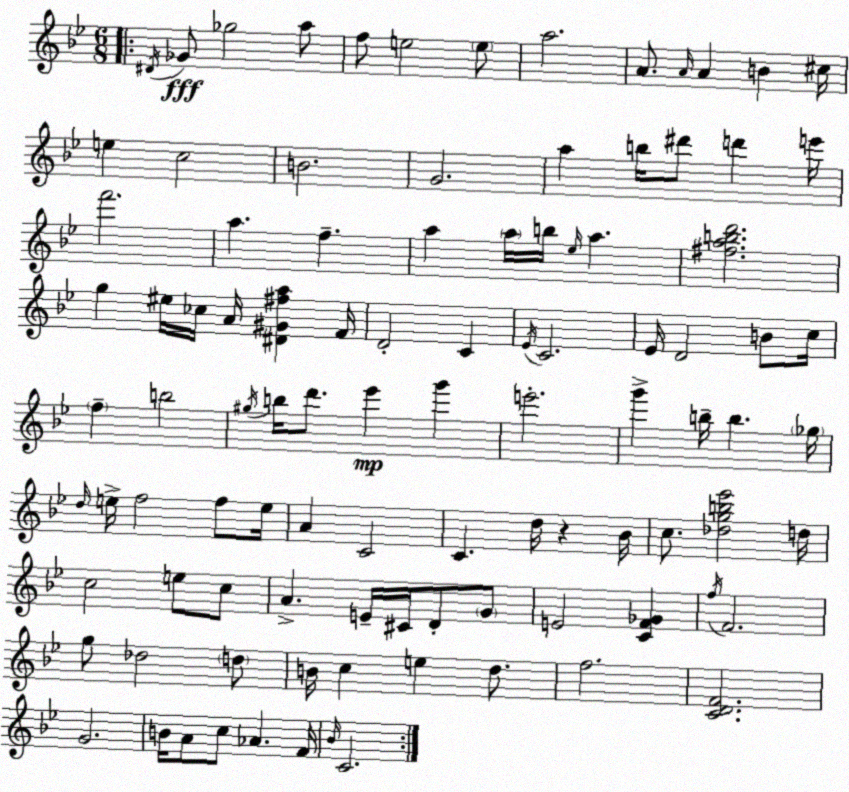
X:1
T:
M:6/8
L:1/8
K:Bb
|: {/^D/2} !fff!_G _g4 a | f =e4 =e | a6 | A3/2 {A/2} A2 =B2 ^c/2 |
=e2 c4 | =B6 | G6 | a2 =b/2 ^d' =d'2 =e'/2 |
f'6 | a3 !tenuto!f3 | a2 a/2 =b/2 {e/2} a3 | [^fa=bd']6 |
g2 ^e/2 _c/2 A/2 [^D^G^fa]2 =F/2 | .D4 C2 | {/E/2} C6 | E/2 D4 =B c/2 |
!tenuto!f2 =b4 | {/^g/2} =b/2 d'3/2 !mp!e'2 =g'2 | .=e'6 | !accent!g'2 !tenuto!=b/2 =b3 _g/2 |
{d/2} !accent!=e/2 f4 f =e/2 | A2 C4 | C3 d/2 z2 B/2 | c3/2 [_dg=be']4 =d/2 |
c4 =e c | !accent!A3 !tenuto!=E/2 ^C/2 .D G | =E4 [CF_G]2 | {/f/2} F6 |
g _d4 =d | =B/2 c2 =e2 d3/2 | f6 | [CDF]6 |
G6 | =B/2 A c _A3 F/2 | {B/2} C6 :|